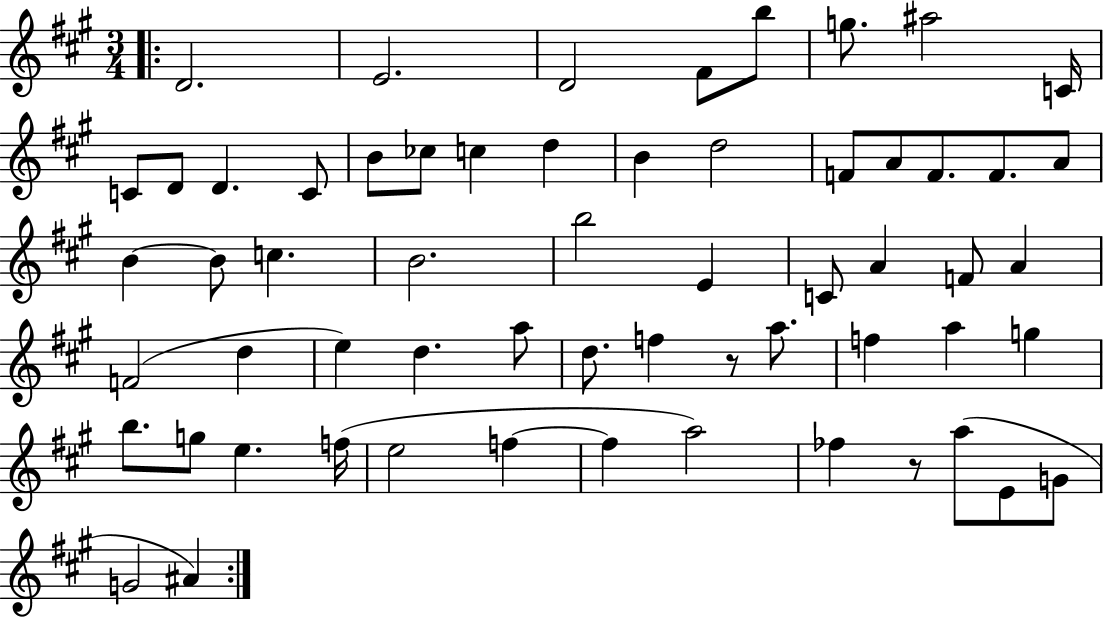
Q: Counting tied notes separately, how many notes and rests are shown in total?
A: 60